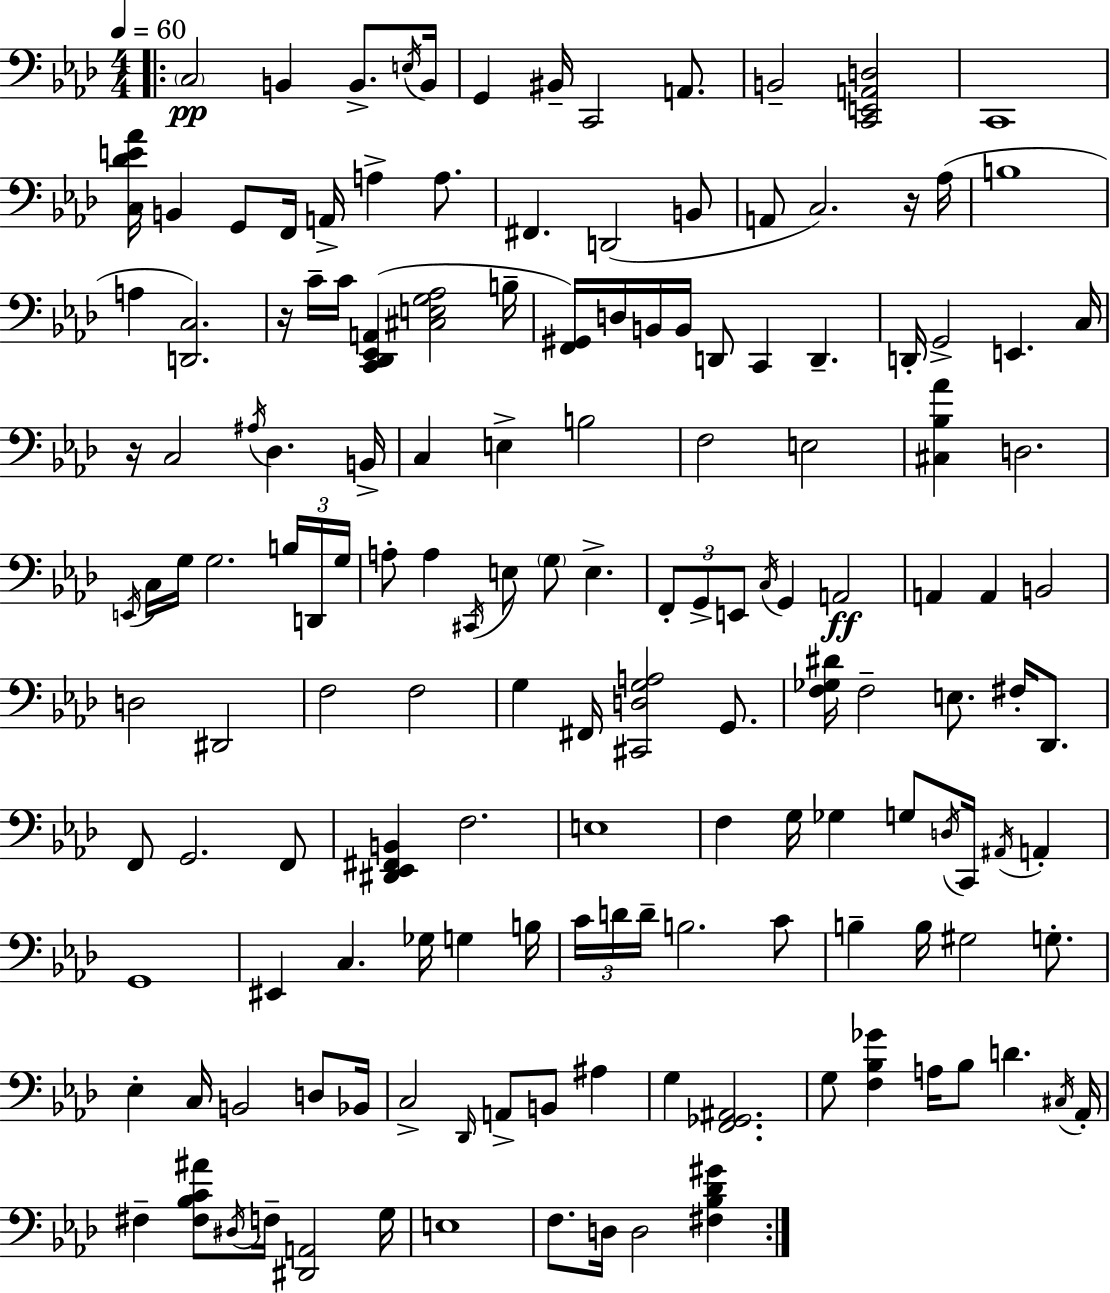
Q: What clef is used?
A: bass